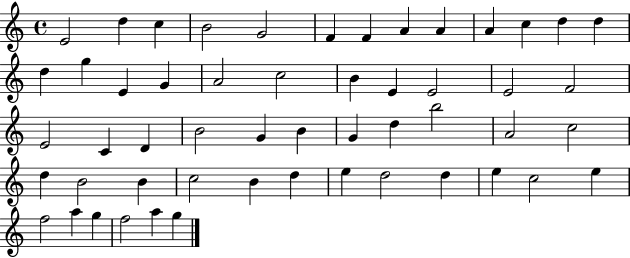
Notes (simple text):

E4/h D5/q C5/q B4/h G4/h F4/q F4/q A4/q A4/q A4/q C5/q D5/q D5/q D5/q G5/q E4/q G4/q A4/h C5/h B4/q E4/q E4/h E4/h F4/h E4/h C4/q D4/q B4/h G4/q B4/q G4/q D5/q B5/h A4/h C5/h D5/q B4/h B4/q C5/h B4/q D5/q E5/q D5/h D5/q E5/q C5/h E5/q F5/h A5/q G5/q F5/h A5/q G5/q